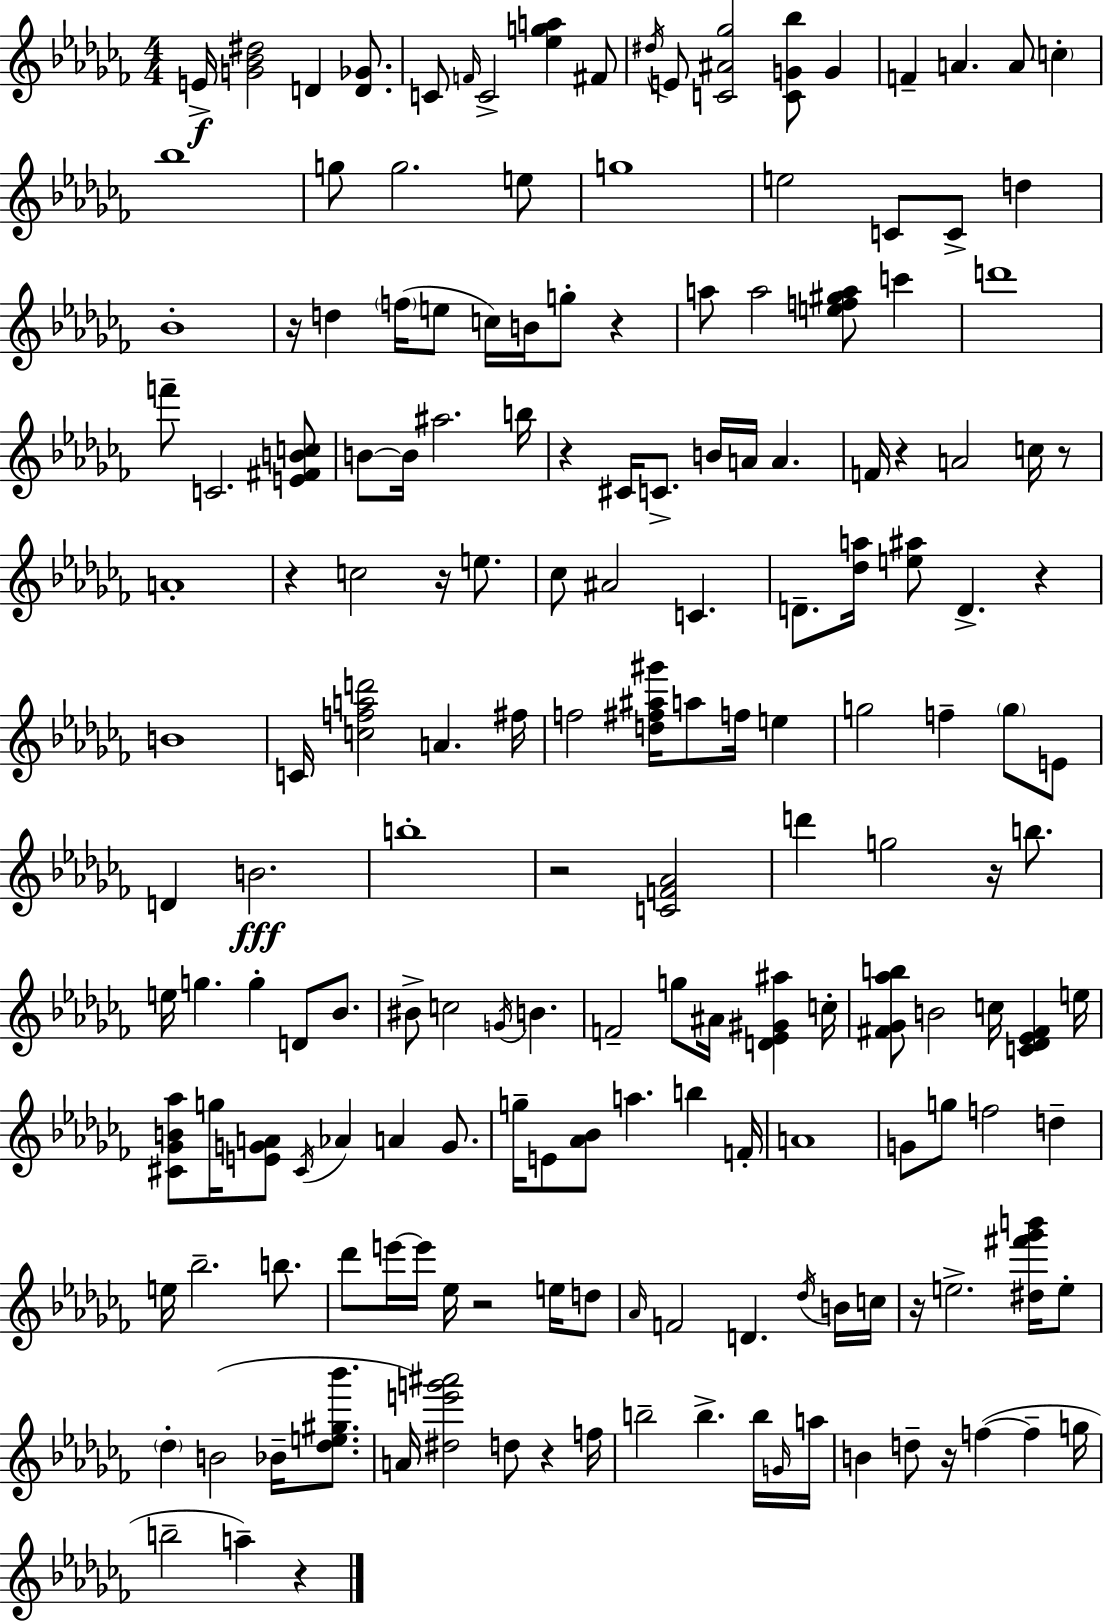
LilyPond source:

{
  \clef treble
  \numericTimeSignature
  \time 4/4
  \key aes \minor
  e'16->\f <g' bes' dis''>2 d'4 <d' ges'>8. | c'8 \grace { f'16 } c'2-> <ees'' g'' a''>4 fis'8 | \acciaccatura { dis''16 } e'8 <c' ais' ges''>2 <c' g' bes''>8 g'4 | f'4-- a'4. a'8 \parenthesize c''4-. | \break bes''1 | g''8 g''2. e''8 | g''1 | e''2 c'8 c'8-> d''4 | \break bes'1-. | r16 d''4 \parenthesize f''16( e''8 c''16) b'16 g''8-. r4 | a''8 a''2 <e'' f'' gis'' a''>8 c'''4 | d'''1 | \break f'''8-- c'2. <e' fis' b' c''>8 | b'8~ b'16 ais''2. b''16 | r4 cis'16 c'8.-> b'16 a'16 a'4. | f'16 r4 a'2 c''16 r8 | \break a'1-. | r4 c''2 r16 e''8. | ces''8 ais'2 c'4. | d'8.-- <des'' a''>16 <e'' ais''>8 d'4.-> r4 | \break b'1 | c'16 <c'' f'' a'' d'''>2 a'4. fis''16 | f''2 <d'' fis'' ais'' gis'''>16 a''8 f''16 e''4 | g''2 f''4-- \parenthesize g''8 e'8 | \break d'4 b'2.\fff | b''1-. | r2 <c' f' aes'>2 | d'''4 g''2 r16 b''8. | \break e''16 g''4. g''4-. d'8 bes'8. | bis'8-> c''2 \acciaccatura { g'16 } b'4. | f'2-- g''8 ais'16 <d' ees' gis' ais''>4 c''16-. | <fis' ges' aes'' b''>8 b'2 c''16 <c' des' ees' fis'>4 e''16 | \break <cis' ges' b' aes''>8 g''16 <e' g' a'>8 \acciaccatura { cis'16 } aes'4 a'4 g'8. | g''16-- e'8 <aes' bes'>8 a''4. b''4 f'16-. | a'1 | g'8 g''8 f''2 d''4-- | \break e''16 bes''2.-- b''8. | des'''8 e'''16~ e'''16 ees''16 r2 e''16 d''8 | \grace { aes'16 } f'2 d'4. \acciaccatura { des''16 } b'16 c''16 | r16 e''2.-> <dis'' fis''' ges''' b'''>16 e''8-. | \break \parenthesize des''4-. b'2( bes'16-- <des'' e'' gis'' bes'''>8. | a'16) <dis'' e''' g''' ais'''>2 d''8 r4 f''16 | b''2-- b''4.-> b''16 \grace { g'16 } a''16 | b'4 d''8-- r16 f''4~( f''4-- g''16 | \break b''2-- a''4--) r4 | \bar "|."
}